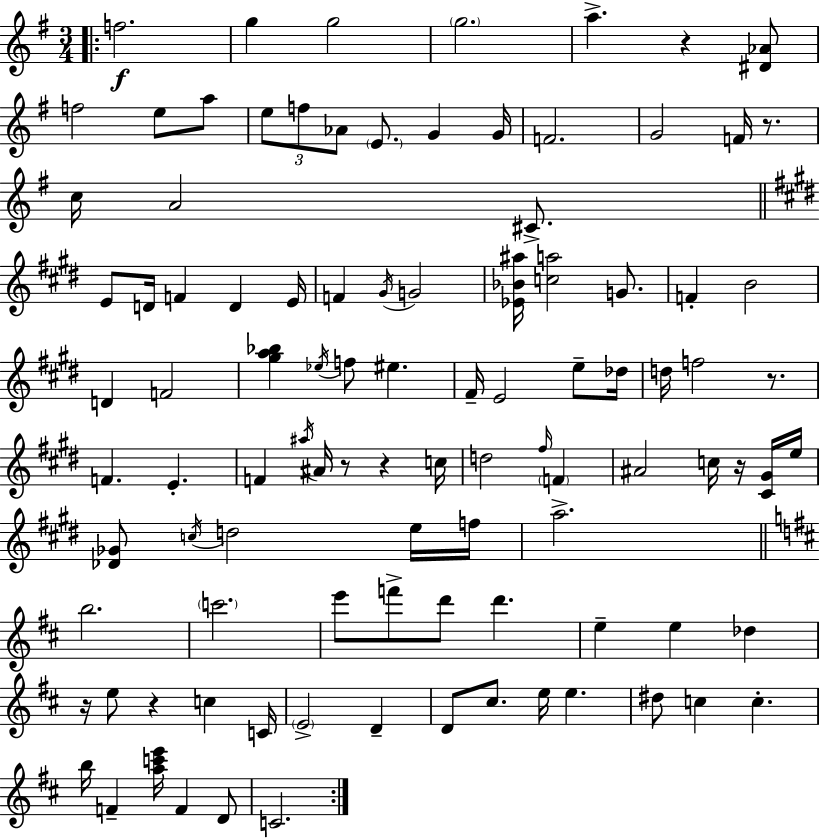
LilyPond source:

{
  \clef treble
  \numericTimeSignature
  \time 3/4
  \key e \minor
  \repeat volta 2 { \bar ".|:" f''2.\f | g''4 g''2 | \parenthesize g''2. | a''4.-> r4 <dis' aes'>8 | \break f''2 e''8 a''8 | \tuplet 3/2 { e''8 f''8 aes'8 } \parenthesize e'8. g'4 g'16 | f'2. | g'2 f'16 r8. | \break c''16 a'2 cis'8.-> | \bar "||" \break \key e \major e'8 d'16 f'4 d'4 e'16 | f'4 \acciaccatura { gis'16 } g'2 | <ees' bes' ais''>16 <c'' a''>2 g'8. | f'4-. b'2 | \break d'4 f'2 | <gis'' a'' bes''>4 \acciaccatura { ees''16 } f''8 eis''4. | fis'16-- e'2 e''8-- des''16 | d''16 f''2 r8. | \break f'4. e'4.-. | f'4 \acciaccatura { ais''16 } ais'16 r8 r4 c''16 | d''2 \grace { fis''16 } \parenthesize f'4 | ais'2 c''16 r16 <cis' gis'>16 e''16 | \break <des' ges'>8 \acciaccatura { c''16 } d''2 e''16 f''16 | a''2.-> | \bar "||" \break \key d \major b''2. | \parenthesize c'''2. | e'''8 f'''8-> d'''8 d'''4. | e''4-- e''4 des''4 | \break r16 e''8 r4 c''4 c'16 | \parenthesize e'2-> d'4-- | d'8 cis''8. e''16 e''4. | dis''8 c''4 c''4.-. | \break b''16 f'4-- <a'' c''' e'''>16 f'4 d'8 | c'2. | }
}